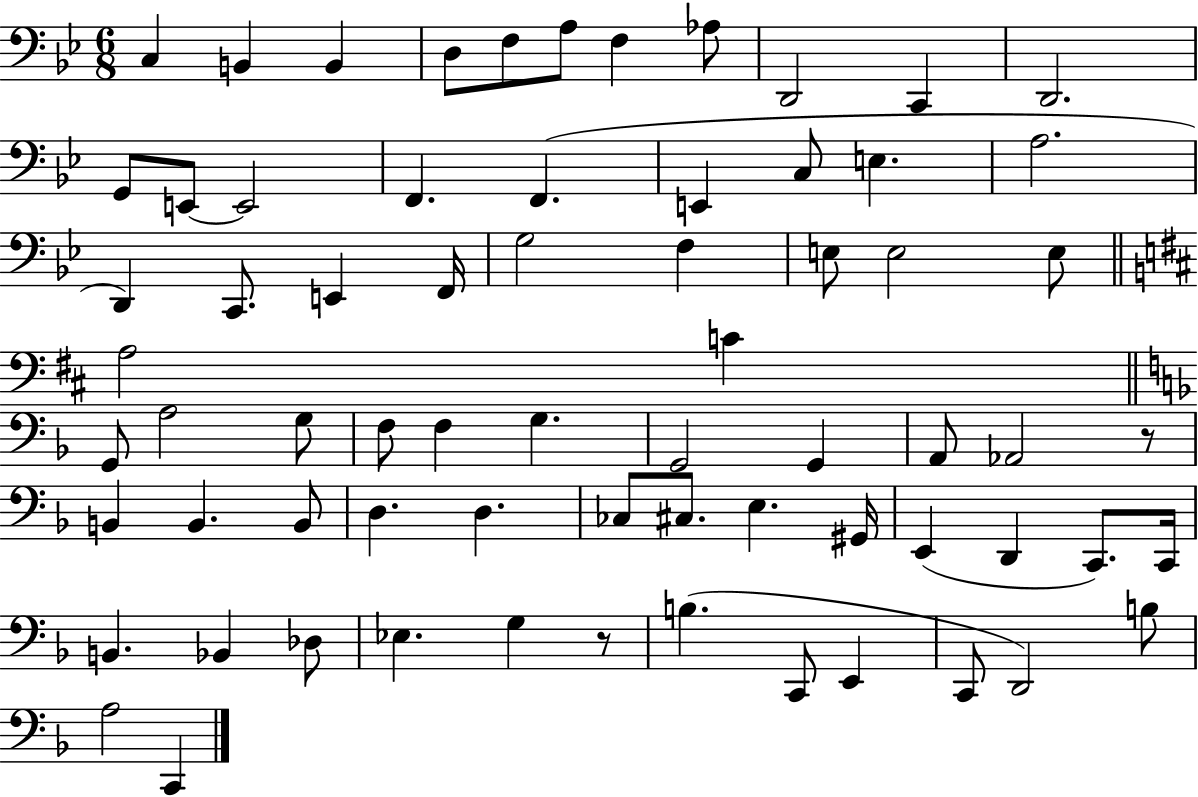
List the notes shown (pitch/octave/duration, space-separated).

C3/q B2/q B2/q D3/e F3/e A3/e F3/q Ab3/e D2/h C2/q D2/h. G2/e E2/e E2/h F2/q. F2/q. E2/q C3/e E3/q. A3/h. D2/q C2/e. E2/q F2/s G3/h F3/q E3/e E3/h E3/e A3/h C4/q G2/e A3/h G3/e F3/e F3/q G3/q. G2/h G2/q A2/e Ab2/h R/e B2/q B2/q. B2/e D3/q. D3/q. Cb3/e C#3/e. E3/q. G#2/s E2/q D2/q C2/e. C2/s B2/q. Bb2/q Db3/e Eb3/q. G3/q R/e B3/q. C2/e E2/q C2/e D2/h B3/e A3/h C2/q